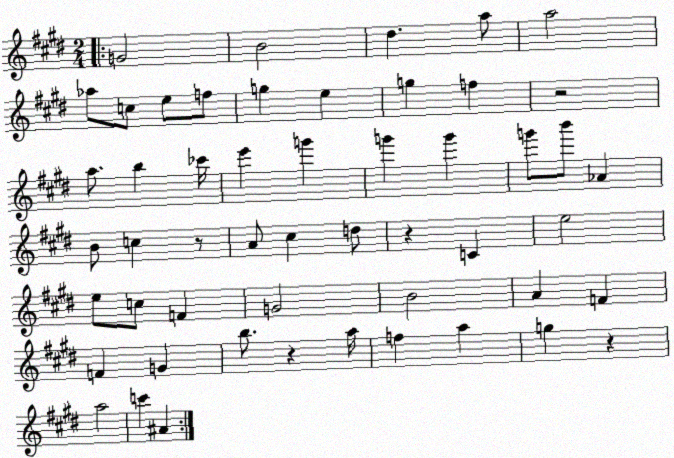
X:1
T:
M:2/4
L:1/8
K:E
|: =G4 | B4 | d3 a | a4 |
_a =c e =f | =g2 e2 | =g2 =f2 | z4 |
a3/2 b2 _c'/2 | e'2 =g'2 | =g'2 =g'2 | =g' b' _A2 |
B =c2 z | A c2 =d | z2 =C2 | e4 |
e =c =F2 | =G4 | B4 | A2 =F2 |
=F2 =G2 | b3/2 z2 a/2 | =f2 a2 | =g2 z2 |
a4 | =c'2 ^A2 :|